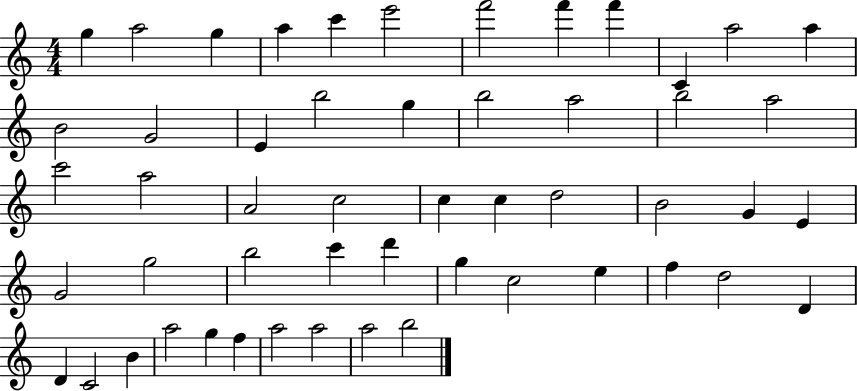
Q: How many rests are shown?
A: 0